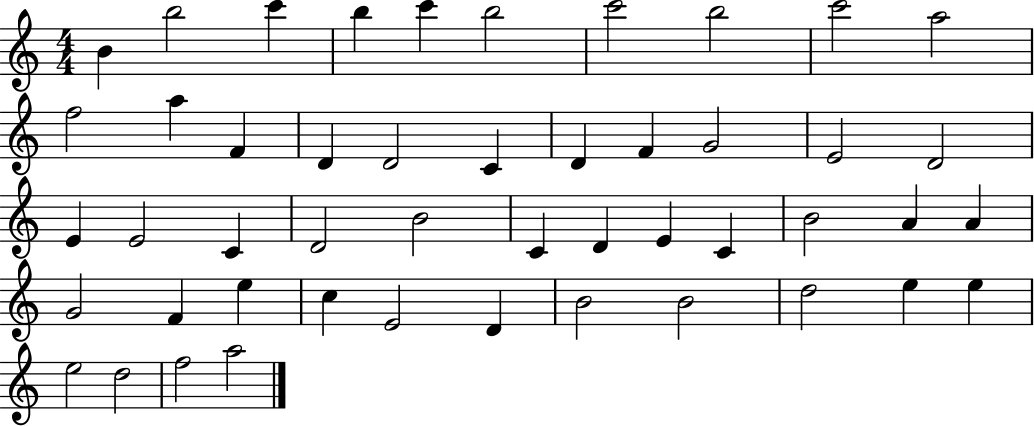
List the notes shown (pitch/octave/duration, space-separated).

B4/q B5/h C6/q B5/q C6/q B5/h C6/h B5/h C6/h A5/h F5/h A5/q F4/q D4/q D4/h C4/q D4/q F4/q G4/h E4/h D4/h E4/q E4/h C4/q D4/h B4/h C4/q D4/q E4/q C4/q B4/h A4/q A4/q G4/h F4/q E5/q C5/q E4/h D4/q B4/h B4/h D5/h E5/q E5/q E5/h D5/h F5/h A5/h